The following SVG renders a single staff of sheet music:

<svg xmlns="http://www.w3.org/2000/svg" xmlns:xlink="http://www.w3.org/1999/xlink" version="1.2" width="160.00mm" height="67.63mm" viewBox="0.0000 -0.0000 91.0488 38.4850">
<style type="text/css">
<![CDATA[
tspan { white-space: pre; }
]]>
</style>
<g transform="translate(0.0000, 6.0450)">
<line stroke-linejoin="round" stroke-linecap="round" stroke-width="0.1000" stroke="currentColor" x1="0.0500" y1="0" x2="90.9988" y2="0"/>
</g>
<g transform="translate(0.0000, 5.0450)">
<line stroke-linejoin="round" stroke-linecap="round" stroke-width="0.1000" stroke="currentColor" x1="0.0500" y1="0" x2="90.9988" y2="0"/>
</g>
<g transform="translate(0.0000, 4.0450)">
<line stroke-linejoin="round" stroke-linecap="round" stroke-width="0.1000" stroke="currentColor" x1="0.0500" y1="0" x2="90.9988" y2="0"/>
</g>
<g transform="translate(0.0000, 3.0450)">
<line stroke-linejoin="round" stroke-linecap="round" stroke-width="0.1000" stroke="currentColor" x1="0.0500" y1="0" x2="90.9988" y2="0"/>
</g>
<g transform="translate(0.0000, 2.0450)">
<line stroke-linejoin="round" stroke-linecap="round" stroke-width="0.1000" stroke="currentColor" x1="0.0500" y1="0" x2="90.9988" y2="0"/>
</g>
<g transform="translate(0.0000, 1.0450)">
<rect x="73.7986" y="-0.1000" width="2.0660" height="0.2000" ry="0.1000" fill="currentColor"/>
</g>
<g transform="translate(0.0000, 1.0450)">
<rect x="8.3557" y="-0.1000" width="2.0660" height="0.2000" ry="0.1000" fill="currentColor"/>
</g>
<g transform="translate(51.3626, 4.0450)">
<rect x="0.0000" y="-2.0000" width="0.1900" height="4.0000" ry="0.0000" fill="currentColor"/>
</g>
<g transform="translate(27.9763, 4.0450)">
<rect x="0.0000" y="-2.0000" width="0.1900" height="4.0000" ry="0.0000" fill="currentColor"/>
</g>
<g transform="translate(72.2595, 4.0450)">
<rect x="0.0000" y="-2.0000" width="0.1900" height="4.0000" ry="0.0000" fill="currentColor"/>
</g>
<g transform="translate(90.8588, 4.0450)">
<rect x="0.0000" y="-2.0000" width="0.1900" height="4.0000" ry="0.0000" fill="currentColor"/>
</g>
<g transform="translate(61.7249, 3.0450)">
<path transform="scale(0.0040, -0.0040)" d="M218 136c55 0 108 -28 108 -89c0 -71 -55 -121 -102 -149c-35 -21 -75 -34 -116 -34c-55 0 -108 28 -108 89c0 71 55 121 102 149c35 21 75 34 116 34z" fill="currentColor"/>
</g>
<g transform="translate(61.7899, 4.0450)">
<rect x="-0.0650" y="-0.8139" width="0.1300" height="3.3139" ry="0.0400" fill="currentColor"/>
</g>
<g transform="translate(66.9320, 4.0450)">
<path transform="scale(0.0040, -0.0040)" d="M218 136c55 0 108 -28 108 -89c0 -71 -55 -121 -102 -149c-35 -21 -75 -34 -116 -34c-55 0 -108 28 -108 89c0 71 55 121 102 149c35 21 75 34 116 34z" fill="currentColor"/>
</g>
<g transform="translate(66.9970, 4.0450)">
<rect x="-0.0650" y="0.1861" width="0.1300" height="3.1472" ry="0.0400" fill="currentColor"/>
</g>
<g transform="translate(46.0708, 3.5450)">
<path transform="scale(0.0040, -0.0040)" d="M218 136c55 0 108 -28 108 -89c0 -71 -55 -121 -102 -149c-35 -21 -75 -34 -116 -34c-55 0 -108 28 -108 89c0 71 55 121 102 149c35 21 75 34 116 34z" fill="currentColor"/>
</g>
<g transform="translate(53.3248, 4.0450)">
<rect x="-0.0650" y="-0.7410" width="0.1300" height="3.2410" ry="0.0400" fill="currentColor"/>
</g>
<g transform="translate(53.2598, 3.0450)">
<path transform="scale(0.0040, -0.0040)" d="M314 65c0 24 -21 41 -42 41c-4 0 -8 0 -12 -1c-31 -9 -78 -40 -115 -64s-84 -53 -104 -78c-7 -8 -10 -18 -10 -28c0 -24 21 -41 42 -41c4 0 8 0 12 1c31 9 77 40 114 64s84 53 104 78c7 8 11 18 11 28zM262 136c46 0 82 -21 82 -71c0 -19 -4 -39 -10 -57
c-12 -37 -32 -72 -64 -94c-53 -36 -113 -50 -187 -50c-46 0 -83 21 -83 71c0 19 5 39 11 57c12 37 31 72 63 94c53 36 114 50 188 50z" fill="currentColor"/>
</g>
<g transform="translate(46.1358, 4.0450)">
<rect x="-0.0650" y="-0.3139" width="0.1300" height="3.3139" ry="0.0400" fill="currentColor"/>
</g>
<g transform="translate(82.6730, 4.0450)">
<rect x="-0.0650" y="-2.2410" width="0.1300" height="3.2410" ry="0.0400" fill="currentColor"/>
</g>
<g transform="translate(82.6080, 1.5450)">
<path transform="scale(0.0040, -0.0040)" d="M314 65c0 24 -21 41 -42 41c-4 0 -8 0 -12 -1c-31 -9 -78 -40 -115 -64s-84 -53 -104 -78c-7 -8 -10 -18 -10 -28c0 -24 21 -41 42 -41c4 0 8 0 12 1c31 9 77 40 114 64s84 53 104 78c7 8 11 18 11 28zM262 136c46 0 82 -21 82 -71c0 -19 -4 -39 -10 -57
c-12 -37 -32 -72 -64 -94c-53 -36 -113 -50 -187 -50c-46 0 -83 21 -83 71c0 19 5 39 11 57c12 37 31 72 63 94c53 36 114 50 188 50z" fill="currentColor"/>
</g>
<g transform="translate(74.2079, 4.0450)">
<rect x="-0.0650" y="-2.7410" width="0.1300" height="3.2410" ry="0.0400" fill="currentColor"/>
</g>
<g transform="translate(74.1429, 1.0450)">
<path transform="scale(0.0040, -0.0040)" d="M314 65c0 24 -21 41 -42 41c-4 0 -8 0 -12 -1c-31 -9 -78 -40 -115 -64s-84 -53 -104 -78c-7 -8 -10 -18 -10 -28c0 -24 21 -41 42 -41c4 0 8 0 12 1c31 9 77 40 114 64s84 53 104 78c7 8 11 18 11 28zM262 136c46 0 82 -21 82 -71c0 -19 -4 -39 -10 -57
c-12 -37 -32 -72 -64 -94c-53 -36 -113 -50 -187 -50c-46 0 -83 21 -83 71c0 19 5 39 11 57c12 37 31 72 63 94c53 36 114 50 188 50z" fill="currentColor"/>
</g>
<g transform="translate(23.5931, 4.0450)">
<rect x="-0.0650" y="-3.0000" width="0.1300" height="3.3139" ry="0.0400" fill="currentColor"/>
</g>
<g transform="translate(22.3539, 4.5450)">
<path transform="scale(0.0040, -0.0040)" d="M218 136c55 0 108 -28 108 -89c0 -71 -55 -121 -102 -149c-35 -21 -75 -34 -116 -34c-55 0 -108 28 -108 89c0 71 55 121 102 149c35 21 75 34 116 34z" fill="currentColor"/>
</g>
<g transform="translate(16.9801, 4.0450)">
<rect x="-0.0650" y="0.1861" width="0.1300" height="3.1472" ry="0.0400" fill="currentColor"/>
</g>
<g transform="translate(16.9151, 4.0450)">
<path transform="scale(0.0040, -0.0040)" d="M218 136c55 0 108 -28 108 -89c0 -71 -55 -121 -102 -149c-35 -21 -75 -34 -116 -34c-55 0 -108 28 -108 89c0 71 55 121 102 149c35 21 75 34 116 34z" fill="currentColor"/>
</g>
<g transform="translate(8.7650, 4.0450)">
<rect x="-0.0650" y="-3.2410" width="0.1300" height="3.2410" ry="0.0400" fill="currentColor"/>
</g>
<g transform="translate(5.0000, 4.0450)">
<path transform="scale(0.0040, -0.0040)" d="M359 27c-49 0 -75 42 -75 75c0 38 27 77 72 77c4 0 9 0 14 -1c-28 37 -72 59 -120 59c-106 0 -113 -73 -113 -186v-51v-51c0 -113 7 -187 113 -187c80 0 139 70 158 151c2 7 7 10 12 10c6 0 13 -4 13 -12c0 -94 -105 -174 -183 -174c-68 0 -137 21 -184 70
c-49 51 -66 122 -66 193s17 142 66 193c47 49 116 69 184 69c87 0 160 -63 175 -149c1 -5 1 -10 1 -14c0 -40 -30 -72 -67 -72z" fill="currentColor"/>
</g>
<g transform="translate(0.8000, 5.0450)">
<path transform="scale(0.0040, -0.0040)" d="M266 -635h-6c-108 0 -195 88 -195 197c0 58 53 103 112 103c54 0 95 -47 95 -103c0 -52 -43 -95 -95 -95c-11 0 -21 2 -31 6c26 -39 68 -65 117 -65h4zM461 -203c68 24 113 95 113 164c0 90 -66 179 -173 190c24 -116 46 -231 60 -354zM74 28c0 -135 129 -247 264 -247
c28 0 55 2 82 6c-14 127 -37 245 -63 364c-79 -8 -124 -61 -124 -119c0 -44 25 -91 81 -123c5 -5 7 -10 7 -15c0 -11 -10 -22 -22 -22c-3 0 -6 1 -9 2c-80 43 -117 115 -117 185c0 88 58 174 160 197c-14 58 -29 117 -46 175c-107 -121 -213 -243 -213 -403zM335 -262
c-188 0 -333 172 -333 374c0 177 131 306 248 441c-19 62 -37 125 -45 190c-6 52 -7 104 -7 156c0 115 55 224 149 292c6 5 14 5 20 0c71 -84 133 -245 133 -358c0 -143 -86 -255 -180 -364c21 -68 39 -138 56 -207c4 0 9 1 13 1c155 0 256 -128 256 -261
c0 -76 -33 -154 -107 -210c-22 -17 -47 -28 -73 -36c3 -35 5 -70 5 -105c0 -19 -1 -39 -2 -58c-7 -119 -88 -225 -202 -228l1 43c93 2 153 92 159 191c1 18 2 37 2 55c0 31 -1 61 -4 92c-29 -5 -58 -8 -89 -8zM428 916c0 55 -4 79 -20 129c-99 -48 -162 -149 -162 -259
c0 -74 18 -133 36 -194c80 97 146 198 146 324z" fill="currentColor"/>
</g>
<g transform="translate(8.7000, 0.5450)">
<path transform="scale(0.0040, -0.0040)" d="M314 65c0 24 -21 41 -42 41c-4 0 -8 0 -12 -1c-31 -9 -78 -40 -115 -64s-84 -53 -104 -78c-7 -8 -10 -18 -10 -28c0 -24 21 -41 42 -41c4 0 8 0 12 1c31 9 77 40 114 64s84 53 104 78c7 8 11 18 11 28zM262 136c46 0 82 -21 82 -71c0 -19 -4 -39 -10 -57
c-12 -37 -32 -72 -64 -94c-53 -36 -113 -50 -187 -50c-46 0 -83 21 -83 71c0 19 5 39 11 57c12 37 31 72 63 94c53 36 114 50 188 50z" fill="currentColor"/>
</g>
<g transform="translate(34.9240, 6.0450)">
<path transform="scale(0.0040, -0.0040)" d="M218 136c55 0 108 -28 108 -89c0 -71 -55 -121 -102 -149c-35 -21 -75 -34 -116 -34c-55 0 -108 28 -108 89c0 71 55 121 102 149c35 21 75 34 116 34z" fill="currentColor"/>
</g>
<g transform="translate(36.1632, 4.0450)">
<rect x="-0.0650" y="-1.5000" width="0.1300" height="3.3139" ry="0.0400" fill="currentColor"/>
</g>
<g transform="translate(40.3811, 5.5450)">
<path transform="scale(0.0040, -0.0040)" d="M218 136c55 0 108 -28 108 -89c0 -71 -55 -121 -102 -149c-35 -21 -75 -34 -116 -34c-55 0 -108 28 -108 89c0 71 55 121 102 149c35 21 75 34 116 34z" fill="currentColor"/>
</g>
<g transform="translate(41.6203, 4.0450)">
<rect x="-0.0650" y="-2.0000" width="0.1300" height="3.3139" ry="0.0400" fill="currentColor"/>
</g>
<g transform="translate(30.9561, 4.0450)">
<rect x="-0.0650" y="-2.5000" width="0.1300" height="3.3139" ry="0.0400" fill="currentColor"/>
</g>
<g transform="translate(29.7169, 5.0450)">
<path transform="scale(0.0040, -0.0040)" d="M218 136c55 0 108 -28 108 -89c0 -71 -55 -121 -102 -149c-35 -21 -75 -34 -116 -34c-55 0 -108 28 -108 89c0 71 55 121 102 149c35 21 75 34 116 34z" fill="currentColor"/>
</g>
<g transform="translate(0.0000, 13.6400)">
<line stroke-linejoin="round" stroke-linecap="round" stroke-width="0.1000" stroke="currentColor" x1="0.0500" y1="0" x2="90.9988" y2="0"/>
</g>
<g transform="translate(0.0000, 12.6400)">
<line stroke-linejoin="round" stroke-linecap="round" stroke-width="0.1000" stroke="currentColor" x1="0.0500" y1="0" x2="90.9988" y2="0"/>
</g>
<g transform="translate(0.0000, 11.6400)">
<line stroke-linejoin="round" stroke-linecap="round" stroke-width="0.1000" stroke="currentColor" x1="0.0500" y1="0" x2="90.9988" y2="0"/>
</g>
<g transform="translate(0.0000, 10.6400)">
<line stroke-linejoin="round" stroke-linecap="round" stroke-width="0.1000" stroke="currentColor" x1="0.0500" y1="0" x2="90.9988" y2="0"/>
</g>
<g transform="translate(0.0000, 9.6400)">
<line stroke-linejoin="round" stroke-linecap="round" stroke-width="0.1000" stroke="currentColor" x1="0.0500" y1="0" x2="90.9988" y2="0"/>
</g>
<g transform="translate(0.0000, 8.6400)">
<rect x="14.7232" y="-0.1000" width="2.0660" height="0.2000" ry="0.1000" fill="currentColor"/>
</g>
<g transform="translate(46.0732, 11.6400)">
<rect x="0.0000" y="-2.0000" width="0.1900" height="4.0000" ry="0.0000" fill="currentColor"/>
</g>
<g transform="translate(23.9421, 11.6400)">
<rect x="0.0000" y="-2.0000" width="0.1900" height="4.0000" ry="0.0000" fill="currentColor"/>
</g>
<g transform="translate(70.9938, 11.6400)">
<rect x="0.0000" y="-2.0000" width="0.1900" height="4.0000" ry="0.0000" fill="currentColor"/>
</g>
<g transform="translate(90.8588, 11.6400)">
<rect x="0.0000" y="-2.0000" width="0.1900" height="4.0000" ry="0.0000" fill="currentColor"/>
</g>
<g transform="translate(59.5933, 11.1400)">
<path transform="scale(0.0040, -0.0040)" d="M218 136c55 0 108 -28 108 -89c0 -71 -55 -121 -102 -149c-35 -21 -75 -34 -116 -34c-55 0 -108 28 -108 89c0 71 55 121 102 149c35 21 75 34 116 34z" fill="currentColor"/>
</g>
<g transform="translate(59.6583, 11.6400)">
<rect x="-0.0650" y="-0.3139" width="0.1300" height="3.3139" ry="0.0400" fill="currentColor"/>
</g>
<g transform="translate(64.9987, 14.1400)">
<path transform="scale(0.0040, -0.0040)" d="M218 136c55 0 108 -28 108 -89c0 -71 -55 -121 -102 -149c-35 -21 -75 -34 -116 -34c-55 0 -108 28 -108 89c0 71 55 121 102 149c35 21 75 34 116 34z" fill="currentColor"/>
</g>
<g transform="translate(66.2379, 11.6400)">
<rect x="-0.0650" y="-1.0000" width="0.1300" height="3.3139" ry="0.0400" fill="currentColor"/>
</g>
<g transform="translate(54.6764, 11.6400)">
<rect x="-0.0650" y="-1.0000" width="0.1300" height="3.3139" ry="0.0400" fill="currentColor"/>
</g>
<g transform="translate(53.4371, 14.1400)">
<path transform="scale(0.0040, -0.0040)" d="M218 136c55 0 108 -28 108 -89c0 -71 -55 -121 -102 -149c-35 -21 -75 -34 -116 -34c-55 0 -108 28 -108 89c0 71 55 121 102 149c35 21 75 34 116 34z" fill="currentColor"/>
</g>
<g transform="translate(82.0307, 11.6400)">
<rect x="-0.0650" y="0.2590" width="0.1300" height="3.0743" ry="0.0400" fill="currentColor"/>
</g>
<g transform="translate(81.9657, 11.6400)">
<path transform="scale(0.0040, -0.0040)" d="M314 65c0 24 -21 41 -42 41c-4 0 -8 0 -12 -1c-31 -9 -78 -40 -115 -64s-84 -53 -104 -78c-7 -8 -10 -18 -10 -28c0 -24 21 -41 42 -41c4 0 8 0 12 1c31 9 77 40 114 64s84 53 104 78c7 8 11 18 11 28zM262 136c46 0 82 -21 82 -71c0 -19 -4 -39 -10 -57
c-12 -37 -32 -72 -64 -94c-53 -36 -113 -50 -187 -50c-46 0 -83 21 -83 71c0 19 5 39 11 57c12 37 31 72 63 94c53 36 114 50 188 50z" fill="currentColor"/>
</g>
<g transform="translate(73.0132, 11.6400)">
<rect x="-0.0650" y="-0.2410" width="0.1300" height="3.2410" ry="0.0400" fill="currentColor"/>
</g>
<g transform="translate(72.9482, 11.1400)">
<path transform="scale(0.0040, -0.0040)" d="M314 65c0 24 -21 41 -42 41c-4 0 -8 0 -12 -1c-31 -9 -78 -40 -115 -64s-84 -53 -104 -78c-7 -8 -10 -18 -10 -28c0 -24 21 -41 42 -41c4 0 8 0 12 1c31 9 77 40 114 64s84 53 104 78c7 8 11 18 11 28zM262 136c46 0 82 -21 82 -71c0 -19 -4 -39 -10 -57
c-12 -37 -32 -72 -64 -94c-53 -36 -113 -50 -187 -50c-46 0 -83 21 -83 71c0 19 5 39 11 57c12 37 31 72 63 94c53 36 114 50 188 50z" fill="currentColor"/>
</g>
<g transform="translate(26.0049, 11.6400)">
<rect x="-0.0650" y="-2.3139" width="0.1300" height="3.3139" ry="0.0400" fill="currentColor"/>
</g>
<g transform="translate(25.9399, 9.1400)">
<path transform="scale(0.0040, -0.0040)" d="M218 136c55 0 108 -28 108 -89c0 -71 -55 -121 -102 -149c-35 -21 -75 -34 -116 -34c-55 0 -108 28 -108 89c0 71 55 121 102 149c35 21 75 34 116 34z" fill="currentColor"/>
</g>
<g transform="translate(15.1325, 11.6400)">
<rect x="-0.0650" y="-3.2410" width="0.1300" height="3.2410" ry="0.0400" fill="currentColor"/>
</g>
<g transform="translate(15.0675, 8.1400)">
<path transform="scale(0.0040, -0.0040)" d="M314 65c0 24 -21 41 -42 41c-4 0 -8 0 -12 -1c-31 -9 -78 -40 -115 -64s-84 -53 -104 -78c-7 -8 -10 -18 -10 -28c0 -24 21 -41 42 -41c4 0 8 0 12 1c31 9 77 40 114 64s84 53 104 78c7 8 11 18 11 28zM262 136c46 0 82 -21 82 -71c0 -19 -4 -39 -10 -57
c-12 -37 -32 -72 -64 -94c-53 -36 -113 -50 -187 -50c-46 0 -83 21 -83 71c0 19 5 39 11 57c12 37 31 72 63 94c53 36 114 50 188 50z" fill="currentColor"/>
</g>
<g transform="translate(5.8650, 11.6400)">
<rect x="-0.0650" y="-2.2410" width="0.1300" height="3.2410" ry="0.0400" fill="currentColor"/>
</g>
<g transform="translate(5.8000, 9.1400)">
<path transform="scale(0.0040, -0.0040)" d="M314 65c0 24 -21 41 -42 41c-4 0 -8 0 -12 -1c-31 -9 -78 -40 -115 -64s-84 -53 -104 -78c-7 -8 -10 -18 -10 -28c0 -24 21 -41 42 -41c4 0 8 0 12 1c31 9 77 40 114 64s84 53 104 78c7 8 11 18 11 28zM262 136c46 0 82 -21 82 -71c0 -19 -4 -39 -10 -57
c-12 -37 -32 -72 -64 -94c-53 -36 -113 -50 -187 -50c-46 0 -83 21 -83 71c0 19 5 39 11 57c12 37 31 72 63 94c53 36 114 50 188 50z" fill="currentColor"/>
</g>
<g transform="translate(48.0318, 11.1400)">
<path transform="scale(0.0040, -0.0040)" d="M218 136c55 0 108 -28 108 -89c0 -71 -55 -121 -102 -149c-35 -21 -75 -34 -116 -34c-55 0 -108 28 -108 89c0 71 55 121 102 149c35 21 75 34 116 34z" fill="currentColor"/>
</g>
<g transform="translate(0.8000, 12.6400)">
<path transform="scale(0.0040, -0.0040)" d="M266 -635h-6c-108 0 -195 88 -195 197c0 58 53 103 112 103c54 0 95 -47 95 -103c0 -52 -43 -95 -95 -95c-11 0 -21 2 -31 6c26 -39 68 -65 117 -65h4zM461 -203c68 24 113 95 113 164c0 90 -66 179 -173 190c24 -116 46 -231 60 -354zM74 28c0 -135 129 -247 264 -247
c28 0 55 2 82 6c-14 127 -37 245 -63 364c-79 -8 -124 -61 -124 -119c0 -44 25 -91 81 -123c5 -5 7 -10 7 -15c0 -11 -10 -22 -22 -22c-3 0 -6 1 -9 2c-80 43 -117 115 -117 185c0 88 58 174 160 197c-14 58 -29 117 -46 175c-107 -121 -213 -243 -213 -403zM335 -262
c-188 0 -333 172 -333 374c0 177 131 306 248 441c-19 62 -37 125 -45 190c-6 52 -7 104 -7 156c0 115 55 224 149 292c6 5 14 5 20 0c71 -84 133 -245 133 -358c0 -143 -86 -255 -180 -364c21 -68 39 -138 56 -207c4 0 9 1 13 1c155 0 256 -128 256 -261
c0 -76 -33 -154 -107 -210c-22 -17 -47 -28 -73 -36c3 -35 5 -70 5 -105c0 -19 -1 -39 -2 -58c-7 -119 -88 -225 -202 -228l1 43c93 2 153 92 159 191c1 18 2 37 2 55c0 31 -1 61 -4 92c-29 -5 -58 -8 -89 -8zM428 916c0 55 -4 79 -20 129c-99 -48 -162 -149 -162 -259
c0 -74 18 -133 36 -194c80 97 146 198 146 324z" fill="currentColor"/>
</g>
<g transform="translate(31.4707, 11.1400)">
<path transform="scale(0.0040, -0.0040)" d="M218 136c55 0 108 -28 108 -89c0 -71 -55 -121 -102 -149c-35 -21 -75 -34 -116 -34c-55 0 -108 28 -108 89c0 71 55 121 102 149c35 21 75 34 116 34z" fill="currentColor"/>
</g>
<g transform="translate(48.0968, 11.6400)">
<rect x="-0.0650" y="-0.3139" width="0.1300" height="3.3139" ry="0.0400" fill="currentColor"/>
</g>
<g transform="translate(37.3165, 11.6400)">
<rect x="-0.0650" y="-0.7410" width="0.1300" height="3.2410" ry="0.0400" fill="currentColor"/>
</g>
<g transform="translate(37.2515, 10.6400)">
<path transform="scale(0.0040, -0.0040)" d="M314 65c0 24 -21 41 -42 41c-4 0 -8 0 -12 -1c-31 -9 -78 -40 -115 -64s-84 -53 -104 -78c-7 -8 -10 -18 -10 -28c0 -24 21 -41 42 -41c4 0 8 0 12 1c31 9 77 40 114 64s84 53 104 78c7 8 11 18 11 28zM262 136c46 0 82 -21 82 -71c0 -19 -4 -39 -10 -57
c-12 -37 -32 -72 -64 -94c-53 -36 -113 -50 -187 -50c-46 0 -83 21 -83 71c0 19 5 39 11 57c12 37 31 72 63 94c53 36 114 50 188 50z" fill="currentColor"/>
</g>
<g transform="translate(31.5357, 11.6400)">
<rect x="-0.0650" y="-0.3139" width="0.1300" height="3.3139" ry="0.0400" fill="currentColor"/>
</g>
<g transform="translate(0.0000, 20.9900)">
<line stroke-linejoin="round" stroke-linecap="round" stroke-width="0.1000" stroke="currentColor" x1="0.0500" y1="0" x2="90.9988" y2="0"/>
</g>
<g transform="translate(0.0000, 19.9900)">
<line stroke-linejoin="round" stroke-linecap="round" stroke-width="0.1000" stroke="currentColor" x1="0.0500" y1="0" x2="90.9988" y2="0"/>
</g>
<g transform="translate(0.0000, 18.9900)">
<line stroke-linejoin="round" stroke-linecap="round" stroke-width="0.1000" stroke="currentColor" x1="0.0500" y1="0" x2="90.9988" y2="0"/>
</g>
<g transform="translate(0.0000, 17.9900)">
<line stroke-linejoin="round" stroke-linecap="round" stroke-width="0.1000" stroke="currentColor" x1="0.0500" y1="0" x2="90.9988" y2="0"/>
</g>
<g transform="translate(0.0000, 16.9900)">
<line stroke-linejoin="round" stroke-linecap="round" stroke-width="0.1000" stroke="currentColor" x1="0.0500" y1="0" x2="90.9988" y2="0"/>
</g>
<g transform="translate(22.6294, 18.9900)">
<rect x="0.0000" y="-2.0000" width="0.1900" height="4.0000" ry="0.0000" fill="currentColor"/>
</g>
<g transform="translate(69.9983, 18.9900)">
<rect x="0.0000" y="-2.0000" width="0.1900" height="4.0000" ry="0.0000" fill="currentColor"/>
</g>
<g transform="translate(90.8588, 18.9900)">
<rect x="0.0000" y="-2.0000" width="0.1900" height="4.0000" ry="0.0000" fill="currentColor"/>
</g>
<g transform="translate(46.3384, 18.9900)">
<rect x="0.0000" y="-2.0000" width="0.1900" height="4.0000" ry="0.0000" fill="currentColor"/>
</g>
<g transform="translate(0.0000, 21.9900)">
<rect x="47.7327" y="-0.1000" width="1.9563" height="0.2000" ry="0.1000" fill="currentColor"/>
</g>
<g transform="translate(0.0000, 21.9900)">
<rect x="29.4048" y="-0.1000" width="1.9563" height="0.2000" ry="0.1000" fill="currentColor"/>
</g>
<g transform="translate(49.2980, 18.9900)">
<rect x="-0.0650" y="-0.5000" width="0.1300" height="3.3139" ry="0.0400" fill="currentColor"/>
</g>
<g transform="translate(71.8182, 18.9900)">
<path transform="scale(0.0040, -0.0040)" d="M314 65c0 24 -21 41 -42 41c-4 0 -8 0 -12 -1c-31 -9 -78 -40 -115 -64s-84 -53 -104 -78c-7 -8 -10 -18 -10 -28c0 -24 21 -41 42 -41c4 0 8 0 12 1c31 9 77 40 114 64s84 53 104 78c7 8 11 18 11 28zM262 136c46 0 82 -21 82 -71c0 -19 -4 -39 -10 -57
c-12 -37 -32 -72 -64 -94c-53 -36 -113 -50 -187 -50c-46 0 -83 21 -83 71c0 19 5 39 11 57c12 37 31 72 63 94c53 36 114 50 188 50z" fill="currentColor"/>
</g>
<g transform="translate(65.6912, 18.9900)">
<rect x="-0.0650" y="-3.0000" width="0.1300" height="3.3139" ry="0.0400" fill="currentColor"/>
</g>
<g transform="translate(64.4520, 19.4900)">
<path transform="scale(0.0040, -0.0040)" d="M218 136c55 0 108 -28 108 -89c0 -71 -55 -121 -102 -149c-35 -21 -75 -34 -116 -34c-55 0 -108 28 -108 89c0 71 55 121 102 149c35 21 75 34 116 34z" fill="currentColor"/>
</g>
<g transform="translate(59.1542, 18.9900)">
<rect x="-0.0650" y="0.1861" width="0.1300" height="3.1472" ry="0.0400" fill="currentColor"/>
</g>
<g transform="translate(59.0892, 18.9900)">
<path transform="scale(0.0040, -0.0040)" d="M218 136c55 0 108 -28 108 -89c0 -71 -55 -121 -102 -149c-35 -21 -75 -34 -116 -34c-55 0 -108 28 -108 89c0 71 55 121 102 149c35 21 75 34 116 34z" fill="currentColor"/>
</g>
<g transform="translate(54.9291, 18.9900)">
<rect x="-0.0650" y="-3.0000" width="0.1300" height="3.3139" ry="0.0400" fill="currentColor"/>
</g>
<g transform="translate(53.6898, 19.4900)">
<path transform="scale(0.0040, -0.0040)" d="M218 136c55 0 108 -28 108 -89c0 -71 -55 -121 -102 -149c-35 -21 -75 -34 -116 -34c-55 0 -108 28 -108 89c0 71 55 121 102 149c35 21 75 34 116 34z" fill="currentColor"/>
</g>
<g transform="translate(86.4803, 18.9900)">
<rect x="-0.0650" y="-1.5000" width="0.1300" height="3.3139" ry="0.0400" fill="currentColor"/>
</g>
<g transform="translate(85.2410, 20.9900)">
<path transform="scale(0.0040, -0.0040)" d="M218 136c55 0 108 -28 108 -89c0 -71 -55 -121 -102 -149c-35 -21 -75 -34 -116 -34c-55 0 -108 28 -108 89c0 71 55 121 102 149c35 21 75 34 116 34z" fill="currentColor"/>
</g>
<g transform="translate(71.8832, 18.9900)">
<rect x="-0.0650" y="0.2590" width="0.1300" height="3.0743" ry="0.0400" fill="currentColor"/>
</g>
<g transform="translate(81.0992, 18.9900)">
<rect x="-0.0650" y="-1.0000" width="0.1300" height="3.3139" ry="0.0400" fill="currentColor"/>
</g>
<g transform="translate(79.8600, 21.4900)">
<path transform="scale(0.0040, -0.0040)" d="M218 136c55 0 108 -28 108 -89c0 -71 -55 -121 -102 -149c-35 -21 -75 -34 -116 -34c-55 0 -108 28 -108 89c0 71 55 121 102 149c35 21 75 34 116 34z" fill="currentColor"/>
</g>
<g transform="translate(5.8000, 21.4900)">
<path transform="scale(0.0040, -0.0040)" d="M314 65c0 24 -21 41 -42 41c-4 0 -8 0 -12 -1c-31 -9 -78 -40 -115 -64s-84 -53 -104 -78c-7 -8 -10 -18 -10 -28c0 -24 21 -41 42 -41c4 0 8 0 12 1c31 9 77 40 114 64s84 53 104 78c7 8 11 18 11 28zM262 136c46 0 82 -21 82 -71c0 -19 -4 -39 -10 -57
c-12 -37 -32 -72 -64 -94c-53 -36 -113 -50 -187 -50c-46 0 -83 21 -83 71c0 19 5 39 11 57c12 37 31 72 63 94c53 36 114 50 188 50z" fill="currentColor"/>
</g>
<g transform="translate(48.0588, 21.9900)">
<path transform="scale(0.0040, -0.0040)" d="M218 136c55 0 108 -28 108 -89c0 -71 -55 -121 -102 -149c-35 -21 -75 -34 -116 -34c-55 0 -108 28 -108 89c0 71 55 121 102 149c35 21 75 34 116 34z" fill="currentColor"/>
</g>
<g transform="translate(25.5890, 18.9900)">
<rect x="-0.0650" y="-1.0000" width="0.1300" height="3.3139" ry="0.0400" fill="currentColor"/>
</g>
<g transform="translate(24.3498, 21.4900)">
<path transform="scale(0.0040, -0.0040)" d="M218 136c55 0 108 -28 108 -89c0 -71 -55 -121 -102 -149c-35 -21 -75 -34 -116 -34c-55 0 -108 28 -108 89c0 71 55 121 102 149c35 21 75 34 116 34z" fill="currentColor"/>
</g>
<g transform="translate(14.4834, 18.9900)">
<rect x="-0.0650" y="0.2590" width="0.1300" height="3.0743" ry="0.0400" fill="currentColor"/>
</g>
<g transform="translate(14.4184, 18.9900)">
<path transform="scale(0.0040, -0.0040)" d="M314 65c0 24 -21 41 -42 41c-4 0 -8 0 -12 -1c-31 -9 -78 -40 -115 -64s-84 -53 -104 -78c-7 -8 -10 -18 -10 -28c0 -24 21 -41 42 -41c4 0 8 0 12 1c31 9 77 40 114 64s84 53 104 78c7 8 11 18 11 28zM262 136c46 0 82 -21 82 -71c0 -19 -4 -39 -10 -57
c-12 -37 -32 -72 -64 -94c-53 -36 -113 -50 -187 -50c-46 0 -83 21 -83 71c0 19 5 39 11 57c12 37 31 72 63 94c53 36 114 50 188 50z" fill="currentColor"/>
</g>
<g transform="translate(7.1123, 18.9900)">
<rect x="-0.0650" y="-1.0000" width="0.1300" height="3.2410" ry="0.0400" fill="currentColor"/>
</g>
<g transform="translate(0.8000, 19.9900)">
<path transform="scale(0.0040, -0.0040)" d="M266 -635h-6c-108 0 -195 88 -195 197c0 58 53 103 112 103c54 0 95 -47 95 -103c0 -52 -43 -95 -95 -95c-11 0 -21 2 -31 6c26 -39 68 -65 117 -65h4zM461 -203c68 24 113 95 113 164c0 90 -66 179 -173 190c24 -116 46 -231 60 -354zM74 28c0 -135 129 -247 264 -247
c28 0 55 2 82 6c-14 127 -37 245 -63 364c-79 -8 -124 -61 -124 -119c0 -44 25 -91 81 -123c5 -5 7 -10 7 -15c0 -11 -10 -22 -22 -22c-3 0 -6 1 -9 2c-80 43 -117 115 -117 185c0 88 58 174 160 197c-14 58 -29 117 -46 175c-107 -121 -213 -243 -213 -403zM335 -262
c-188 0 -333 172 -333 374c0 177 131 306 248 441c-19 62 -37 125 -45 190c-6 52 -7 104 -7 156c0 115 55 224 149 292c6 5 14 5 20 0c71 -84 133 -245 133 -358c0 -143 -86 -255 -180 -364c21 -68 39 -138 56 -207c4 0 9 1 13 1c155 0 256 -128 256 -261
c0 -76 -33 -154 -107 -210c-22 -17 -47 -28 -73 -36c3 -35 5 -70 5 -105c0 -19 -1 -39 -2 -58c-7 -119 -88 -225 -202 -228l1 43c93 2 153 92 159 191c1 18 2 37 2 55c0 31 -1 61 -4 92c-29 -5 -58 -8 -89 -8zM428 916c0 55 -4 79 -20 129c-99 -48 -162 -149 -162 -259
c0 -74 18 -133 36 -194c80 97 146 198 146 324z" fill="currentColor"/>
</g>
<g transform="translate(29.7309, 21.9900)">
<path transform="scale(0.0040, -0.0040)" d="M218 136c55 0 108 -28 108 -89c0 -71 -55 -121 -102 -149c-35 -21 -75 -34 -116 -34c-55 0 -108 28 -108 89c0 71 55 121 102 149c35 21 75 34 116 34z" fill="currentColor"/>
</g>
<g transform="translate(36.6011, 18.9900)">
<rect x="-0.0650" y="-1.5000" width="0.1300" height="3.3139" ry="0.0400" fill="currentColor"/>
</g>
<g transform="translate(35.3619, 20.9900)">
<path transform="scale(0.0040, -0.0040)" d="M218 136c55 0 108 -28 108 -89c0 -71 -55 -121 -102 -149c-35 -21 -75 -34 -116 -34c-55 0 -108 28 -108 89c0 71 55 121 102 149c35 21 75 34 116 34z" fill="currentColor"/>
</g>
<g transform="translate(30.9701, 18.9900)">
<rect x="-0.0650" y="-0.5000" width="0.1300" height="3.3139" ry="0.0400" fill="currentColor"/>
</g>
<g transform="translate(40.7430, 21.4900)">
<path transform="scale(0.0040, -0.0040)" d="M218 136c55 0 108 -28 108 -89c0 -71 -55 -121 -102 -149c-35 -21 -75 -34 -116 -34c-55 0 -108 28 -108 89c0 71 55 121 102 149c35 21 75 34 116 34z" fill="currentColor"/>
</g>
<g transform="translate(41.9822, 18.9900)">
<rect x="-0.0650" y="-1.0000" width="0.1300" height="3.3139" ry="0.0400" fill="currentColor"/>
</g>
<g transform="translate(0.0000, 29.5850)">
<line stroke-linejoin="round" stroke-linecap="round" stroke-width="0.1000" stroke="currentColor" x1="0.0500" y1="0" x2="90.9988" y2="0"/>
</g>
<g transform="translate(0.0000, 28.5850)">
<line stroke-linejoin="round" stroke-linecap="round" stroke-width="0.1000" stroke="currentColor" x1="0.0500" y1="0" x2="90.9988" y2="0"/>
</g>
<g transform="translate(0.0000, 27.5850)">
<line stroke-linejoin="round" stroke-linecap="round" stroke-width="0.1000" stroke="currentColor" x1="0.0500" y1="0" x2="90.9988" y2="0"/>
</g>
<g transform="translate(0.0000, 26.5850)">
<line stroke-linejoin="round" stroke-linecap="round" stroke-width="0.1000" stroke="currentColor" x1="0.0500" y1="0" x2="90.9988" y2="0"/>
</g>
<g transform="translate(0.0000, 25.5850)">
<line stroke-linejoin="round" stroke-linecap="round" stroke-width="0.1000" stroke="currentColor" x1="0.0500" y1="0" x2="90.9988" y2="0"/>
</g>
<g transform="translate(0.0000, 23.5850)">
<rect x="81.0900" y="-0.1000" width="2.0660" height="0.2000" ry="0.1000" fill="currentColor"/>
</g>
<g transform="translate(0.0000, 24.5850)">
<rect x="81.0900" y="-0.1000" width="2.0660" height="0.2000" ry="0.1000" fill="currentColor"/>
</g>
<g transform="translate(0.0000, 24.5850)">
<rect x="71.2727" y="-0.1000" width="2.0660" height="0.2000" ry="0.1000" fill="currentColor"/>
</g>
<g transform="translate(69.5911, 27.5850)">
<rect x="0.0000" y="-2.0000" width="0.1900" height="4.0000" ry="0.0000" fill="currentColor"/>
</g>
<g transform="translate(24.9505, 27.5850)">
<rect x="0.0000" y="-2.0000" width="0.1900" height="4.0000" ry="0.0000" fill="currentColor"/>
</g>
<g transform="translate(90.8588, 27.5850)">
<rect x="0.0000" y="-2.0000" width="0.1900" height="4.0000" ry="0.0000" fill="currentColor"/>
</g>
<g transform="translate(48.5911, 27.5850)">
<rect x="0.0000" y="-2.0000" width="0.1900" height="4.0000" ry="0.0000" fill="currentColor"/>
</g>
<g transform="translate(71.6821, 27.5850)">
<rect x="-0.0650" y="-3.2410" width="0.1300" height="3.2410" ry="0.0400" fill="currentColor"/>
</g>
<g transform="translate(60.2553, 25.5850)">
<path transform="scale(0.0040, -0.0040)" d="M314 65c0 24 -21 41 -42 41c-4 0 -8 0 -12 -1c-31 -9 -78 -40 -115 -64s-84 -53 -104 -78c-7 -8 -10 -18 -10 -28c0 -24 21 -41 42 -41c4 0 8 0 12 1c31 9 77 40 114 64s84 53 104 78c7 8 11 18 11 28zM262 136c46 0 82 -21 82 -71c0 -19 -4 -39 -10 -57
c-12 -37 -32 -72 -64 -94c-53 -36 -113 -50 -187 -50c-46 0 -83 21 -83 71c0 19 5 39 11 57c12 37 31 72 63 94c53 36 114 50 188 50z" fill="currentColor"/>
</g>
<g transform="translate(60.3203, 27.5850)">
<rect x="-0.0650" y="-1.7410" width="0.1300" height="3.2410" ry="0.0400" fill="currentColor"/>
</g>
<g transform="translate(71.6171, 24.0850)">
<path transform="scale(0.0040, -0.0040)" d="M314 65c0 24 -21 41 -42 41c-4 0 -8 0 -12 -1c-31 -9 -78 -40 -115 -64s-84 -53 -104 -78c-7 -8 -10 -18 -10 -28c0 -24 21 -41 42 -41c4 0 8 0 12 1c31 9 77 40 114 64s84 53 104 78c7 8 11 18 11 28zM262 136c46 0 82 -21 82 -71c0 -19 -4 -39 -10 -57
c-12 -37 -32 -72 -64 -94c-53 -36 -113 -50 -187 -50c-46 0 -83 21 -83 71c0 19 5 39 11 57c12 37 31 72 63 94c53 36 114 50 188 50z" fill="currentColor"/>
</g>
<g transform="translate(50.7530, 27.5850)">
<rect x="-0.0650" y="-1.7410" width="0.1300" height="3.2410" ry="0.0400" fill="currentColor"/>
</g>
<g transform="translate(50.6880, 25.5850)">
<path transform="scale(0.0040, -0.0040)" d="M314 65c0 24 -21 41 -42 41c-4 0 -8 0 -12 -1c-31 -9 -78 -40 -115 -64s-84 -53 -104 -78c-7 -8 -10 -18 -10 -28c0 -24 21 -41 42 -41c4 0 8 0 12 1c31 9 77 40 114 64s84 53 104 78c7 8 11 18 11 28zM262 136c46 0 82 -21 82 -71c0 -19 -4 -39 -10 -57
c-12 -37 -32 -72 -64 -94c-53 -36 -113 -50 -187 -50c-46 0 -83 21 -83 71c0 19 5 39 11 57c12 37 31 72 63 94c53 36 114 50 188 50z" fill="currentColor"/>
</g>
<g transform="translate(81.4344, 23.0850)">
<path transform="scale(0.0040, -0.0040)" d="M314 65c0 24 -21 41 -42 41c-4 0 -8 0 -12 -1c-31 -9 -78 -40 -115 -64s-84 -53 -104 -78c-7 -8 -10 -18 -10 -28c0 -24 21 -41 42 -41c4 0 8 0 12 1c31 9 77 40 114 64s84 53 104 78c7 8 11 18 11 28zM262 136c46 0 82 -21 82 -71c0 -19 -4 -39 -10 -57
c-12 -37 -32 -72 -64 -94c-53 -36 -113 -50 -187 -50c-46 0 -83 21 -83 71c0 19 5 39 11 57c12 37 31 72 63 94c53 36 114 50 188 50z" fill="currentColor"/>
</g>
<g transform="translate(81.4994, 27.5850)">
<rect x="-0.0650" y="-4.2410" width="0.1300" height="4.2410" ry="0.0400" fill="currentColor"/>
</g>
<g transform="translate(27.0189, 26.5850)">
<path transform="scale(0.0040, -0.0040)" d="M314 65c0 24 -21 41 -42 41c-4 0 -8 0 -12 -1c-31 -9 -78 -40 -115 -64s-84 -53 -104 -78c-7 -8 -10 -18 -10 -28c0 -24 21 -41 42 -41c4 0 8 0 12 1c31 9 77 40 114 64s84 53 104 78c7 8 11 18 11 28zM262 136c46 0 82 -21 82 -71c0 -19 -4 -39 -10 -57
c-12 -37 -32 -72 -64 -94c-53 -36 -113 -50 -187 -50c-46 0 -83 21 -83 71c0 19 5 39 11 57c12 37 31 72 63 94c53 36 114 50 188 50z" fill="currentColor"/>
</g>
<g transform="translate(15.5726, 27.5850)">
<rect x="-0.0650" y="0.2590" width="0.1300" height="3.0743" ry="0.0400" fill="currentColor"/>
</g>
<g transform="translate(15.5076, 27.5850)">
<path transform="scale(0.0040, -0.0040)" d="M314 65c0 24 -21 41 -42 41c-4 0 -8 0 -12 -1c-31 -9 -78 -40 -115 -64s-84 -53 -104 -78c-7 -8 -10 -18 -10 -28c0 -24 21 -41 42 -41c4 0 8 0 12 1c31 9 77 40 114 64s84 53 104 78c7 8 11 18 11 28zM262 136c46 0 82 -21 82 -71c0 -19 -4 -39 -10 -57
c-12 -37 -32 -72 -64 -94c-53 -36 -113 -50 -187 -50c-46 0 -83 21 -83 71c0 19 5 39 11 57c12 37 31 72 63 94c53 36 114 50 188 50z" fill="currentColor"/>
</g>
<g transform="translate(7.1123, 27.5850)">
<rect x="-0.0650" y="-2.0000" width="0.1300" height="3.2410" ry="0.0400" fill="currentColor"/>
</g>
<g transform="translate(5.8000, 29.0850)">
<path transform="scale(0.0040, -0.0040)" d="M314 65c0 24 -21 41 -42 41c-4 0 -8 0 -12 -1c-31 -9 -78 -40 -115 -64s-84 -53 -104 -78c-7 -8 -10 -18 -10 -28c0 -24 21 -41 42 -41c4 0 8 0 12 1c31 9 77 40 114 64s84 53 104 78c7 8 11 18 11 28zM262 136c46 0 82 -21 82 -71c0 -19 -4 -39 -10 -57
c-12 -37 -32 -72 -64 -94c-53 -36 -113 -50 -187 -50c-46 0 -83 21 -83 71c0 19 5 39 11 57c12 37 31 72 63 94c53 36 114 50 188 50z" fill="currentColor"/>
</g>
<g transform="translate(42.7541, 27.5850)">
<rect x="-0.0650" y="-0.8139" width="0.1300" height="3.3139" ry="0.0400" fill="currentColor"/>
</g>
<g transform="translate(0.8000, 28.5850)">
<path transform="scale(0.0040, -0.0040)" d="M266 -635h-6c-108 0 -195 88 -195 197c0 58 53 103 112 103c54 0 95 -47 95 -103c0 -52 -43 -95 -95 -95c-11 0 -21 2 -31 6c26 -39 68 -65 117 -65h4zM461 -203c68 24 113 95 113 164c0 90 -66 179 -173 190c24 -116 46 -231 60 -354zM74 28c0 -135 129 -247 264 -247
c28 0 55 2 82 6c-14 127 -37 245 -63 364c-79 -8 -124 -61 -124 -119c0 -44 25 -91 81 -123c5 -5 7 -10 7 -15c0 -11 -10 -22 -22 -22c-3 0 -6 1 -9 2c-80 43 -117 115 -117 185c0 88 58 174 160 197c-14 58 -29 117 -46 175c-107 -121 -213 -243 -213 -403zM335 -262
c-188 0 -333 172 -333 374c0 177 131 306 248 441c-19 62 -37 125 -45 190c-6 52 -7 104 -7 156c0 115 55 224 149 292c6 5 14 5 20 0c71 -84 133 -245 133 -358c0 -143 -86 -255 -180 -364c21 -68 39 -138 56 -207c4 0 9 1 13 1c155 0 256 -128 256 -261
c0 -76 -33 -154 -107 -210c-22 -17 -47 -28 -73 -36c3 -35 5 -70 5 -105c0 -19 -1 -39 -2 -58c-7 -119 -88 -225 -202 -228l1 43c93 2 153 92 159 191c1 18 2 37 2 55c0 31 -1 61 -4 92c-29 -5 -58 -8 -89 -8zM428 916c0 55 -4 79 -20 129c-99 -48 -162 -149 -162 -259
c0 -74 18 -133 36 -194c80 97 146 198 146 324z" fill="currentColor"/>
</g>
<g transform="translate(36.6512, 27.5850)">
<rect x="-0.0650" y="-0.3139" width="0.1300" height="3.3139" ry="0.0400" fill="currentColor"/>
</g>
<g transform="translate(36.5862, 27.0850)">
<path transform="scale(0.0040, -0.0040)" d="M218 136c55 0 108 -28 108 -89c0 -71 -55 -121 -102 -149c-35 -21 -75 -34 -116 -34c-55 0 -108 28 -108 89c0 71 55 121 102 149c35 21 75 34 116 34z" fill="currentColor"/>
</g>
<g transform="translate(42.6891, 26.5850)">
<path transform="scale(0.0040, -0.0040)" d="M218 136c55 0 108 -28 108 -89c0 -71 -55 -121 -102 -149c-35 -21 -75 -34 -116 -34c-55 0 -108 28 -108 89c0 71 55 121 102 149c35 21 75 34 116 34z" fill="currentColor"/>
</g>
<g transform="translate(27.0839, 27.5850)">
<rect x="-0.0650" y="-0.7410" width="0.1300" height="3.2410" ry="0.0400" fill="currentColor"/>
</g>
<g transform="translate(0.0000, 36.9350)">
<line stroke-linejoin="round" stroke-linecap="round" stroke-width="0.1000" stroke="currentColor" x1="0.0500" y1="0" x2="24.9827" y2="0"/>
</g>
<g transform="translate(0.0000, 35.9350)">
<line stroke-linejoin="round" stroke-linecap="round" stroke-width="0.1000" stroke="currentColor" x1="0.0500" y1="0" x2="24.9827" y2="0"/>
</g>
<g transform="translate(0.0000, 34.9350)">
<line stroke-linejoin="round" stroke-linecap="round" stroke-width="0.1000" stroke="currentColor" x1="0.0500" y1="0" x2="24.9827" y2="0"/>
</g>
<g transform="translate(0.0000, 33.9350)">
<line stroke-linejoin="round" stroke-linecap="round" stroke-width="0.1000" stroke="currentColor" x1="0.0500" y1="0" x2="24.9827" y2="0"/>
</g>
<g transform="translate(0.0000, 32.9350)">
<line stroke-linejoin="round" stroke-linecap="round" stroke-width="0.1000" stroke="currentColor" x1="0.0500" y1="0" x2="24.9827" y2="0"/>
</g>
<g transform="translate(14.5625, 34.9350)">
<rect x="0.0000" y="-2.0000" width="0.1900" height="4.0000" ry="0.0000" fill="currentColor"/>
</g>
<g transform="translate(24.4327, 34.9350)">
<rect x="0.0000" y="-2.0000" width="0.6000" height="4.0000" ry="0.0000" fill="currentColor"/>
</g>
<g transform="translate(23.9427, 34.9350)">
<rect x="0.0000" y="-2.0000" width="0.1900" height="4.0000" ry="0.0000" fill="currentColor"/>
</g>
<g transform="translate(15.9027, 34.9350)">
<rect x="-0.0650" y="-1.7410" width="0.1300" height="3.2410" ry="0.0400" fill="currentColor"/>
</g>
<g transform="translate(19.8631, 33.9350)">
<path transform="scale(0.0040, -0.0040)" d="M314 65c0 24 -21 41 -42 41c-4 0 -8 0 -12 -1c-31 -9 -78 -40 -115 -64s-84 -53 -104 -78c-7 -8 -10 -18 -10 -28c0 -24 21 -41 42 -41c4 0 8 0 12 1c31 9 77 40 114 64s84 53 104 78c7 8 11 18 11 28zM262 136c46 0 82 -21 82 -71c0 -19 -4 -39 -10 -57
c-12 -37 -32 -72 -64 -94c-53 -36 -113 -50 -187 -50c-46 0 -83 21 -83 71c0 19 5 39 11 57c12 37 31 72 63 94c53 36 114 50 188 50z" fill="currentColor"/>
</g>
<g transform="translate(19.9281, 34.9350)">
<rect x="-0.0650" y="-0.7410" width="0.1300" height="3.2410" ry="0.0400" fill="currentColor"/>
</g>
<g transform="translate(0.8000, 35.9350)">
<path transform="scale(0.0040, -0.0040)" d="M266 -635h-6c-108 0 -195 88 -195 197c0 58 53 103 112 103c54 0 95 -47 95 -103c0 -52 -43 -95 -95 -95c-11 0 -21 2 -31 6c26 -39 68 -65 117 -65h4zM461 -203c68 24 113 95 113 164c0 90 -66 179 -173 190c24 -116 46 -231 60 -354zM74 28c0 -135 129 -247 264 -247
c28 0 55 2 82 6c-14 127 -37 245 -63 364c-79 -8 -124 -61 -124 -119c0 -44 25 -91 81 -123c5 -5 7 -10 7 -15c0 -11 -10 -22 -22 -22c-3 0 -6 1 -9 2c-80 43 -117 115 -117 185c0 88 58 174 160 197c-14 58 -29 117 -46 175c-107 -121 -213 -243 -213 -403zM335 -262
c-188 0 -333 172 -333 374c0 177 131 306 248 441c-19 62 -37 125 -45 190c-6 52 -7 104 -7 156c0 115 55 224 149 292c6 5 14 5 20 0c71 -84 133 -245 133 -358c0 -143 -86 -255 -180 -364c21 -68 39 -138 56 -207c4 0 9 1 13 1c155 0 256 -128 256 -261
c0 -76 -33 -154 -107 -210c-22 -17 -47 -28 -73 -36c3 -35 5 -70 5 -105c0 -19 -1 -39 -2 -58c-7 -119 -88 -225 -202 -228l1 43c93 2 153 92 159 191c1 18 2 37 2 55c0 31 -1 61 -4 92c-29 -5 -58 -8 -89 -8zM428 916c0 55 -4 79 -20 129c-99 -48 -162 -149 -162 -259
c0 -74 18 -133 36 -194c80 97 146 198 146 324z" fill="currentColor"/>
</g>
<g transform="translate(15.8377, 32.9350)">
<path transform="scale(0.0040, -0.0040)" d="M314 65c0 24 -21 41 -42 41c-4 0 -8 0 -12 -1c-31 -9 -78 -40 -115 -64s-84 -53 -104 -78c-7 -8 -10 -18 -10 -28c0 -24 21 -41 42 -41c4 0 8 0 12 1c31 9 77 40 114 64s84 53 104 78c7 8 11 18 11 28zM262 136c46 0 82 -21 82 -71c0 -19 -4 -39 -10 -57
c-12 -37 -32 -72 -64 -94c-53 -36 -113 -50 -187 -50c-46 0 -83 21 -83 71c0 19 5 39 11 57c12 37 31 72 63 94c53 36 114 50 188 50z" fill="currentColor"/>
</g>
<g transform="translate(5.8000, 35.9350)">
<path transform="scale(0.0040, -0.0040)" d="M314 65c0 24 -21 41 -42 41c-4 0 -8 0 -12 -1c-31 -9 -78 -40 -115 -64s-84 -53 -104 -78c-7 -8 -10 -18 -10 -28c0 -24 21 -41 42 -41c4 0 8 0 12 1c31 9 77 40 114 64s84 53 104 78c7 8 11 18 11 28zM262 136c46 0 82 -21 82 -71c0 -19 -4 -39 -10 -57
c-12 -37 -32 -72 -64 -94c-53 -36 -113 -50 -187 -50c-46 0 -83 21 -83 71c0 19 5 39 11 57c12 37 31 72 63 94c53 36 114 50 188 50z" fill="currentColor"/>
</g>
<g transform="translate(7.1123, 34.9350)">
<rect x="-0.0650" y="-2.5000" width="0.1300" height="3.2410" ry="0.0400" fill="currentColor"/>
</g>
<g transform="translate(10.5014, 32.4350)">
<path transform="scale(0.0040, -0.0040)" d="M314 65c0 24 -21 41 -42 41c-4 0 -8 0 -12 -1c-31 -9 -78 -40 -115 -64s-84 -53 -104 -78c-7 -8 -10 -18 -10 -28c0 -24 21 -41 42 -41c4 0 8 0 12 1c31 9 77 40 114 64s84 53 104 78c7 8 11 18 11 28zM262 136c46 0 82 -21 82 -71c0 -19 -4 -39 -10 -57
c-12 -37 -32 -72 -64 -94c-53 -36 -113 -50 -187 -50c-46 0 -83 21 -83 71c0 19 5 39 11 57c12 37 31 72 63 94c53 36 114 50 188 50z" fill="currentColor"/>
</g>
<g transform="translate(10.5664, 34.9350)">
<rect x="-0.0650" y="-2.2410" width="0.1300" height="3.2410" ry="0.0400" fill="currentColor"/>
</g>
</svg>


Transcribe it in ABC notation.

X:1
T:
M:C
L:1/8
K:C
b4 B2 A2 | G2 E2 F2 c2 | d4 d2 B2 | a4 g4 |
g4 b4 | g2 c2 d4 | c2 D2 c2 D2 | c4 B4 |
D4 B4 | D2 C2 E2 D2 | C2 A2 B2 A2 | B4 D2 E2 |
F4 B4 | d4 c2 d2 | f4 f4 | b4 d'4 |
G4 g4 | f4 d4 |]